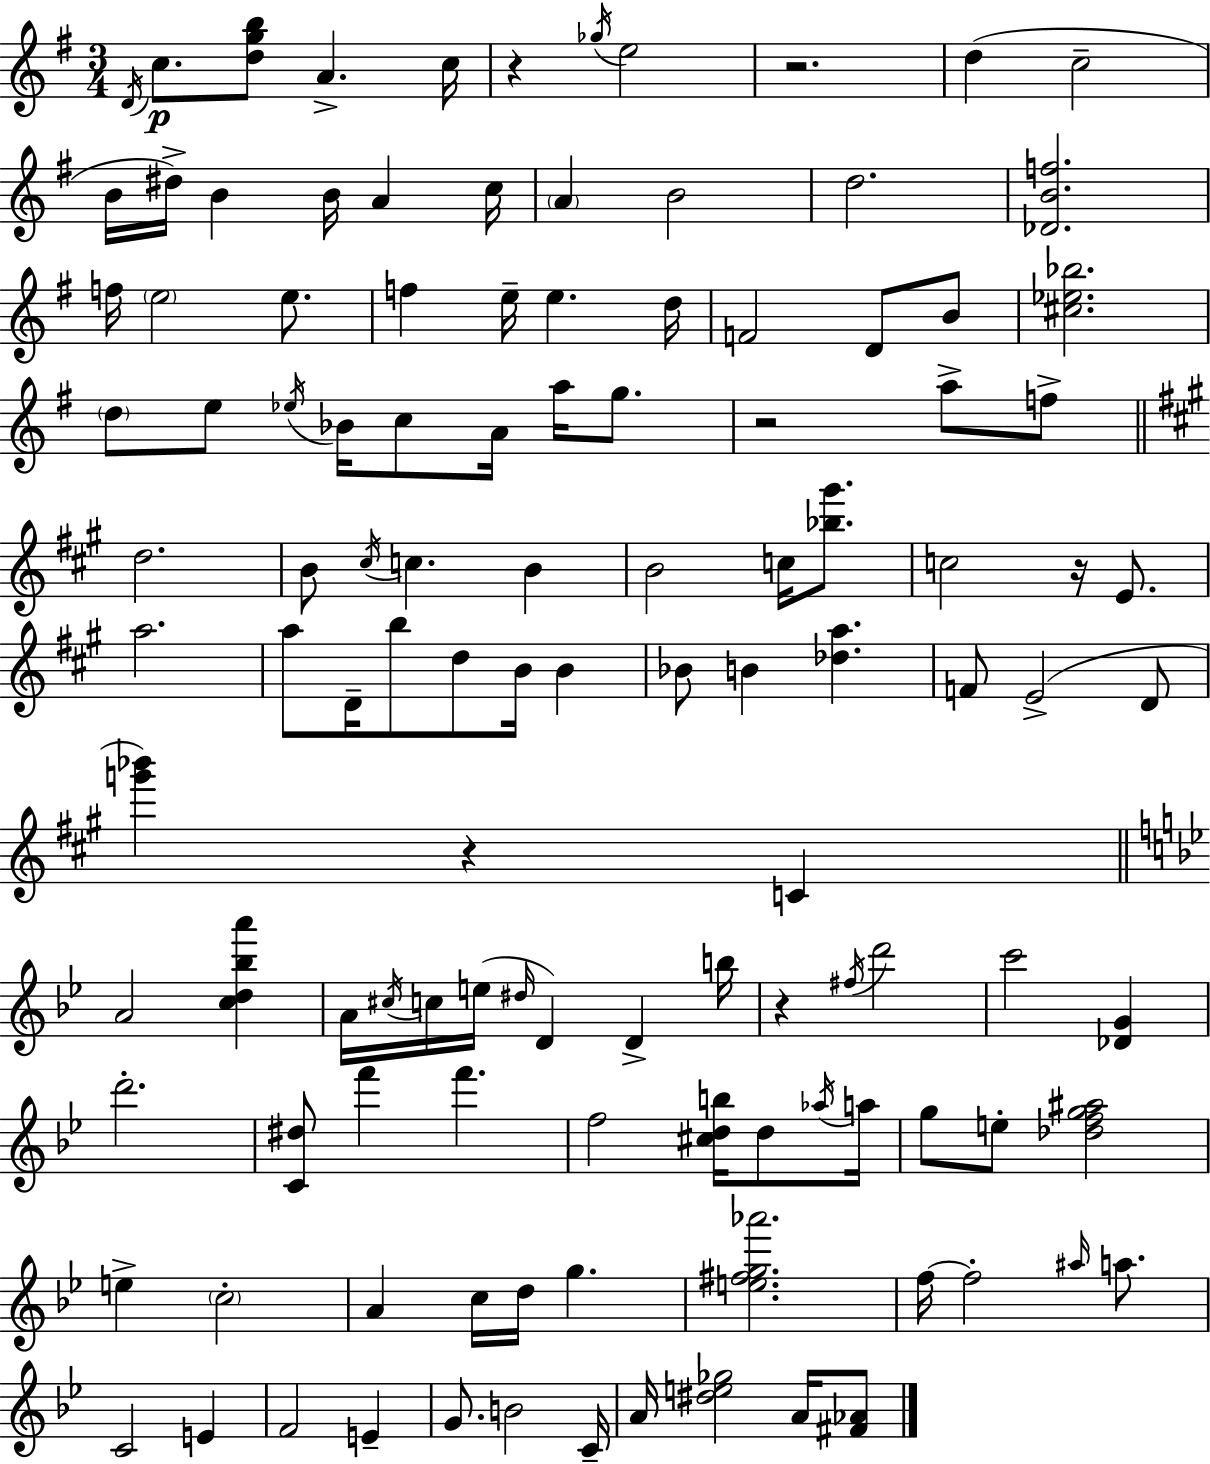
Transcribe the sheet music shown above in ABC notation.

X:1
T:
M:3/4
L:1/8
K:G
{/D/2} !p!c3/2 [dgb] !accent!A3 c/2 | z2 {/_g/2} e4 | z6 | (d2 !tenuto!c4 |
B/2 !accent!^d/2) B2 B/2 A2 c/2 | A2 B4 | d6 | [_DB=f]6 |
=f/2 e4 e3/2 | =f2 !tenuto!e/2 e3 d/2 | =F4 D B | [^c_e_b]6 |
d e {/_e/2} _B/2 c A/2 a/2 g3/2 | z4 !accent!a !accent!=f ||
K:A
d6 | B {/c/2} =c3 B2 | B4 =c/2 [_bg']3/2 | =c4 z/2 E3/2 |
a6 | a !tenuto!D/2 b d B/2 B2 | _B =B2 [_da]3 | =F (!accent!E4 D |
[=g'_b']2) z2 =C2 ||
K:Bb
A4 [cdba']2 | A/2 {/^c/2} =c/2 (=e/2 {^d/2} =D2) !accent!=D2 =b/2 | z2 {/^f/2} d'4 | c'4 [_DG]2 |
.d'6 | [C^d] f'2 f'3 | f4 [^cd=b]/2 d {/_a/2} =a/2 | g .=e [_dfg^a]4 |
!accent!=e2 .c4 | A2 c/2 d/2 g3 | [=e^fg_a']6 | f/2- .f4 {^a/2} =a3/2 |
C4 =E2 | F4 !tenuto!=E2 | G3/2 =B4 !tenuto!C/2 | A/2 [^d=e_g]4 A/2 [^F_A] |]